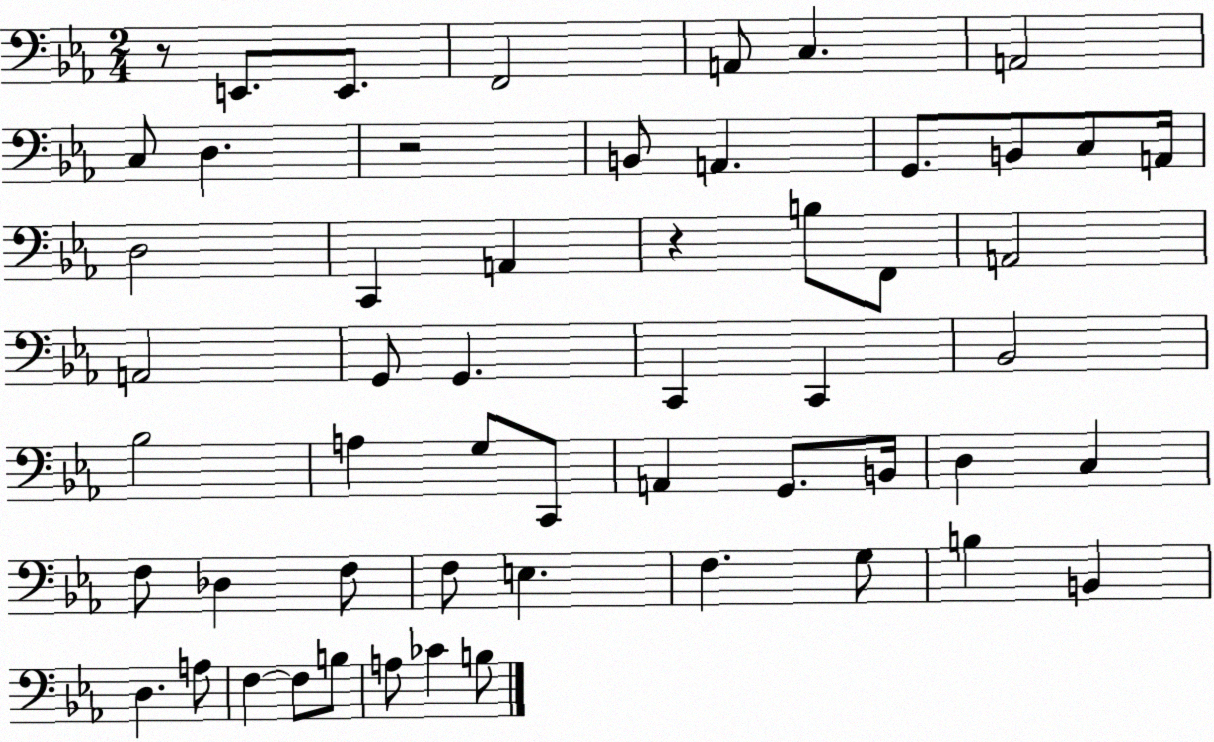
X:1
T:
M:2/4
L:1/8
K:Eb clef=bass
z =E,,3/2 =E,,3/2 | F,,4 | =A,, C,3 | =A,,4 |
C, D,3 | z4 | =B,, =A,,3 | G,,3/2 =B,, C, =A,,/2 |
D,4 | C,,2 =A,,2 | z2 =B, F,, | =A,,4 |
=A,,4 | G,, G,,3 | C,,2 C,,2 | B,,4 |
B,4 | =A,2 G, C,, | =A,,2 G,,3/2 =B,,/2 | D,2 C,2 |
F, _D,2 F, | F, =E,3 | F,3 G, | =B,2 =B,,2 |
D,3 =A, | F,2- F, =B, | =A, _C2 =B, |]